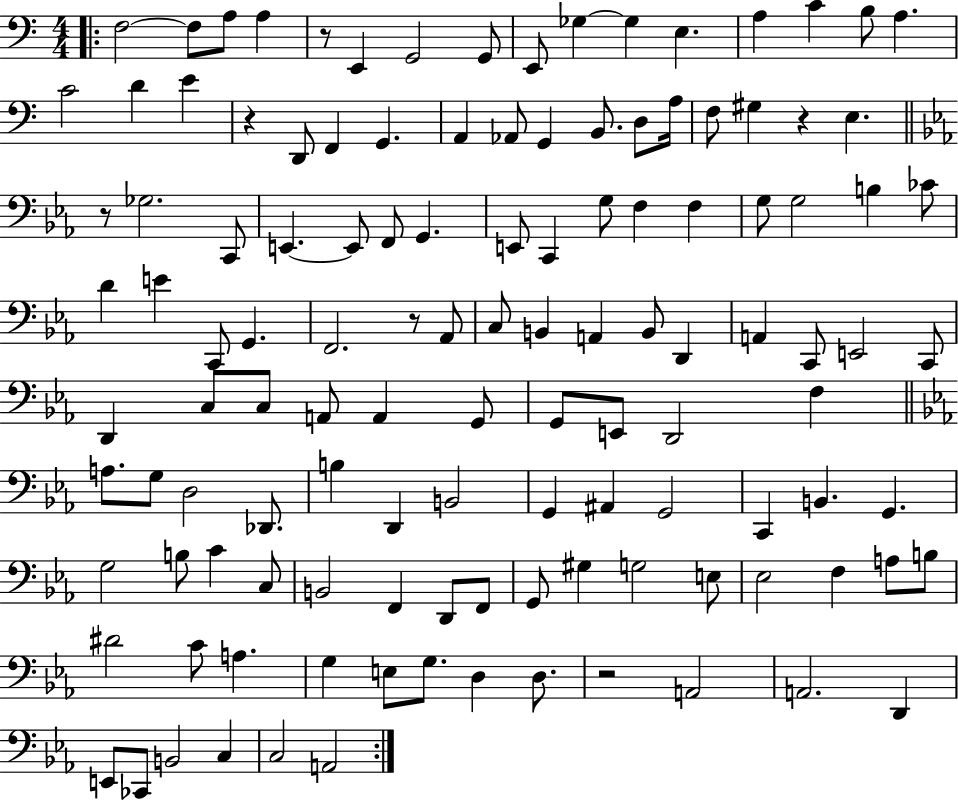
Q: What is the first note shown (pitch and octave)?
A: F3